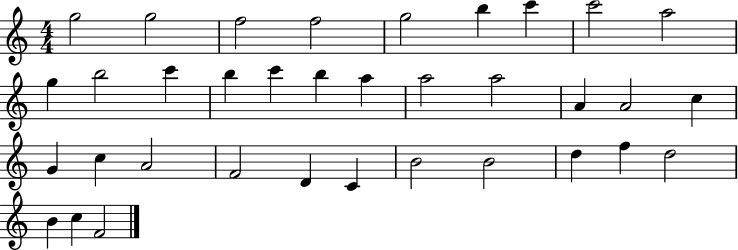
G5/h G5/h F5/h F5/h G5/h B5/q C6/q C6/h A5/h G5/q B5/h C6/q B5/q C6/q B5/q A5/q A5/h A5/h A4/q A4/h C5/q G4/q C5/q A4/h F4/h D4/q C4/q B4/h B4/h D5/q F5/q D5/h B4/q C5/q F4/h